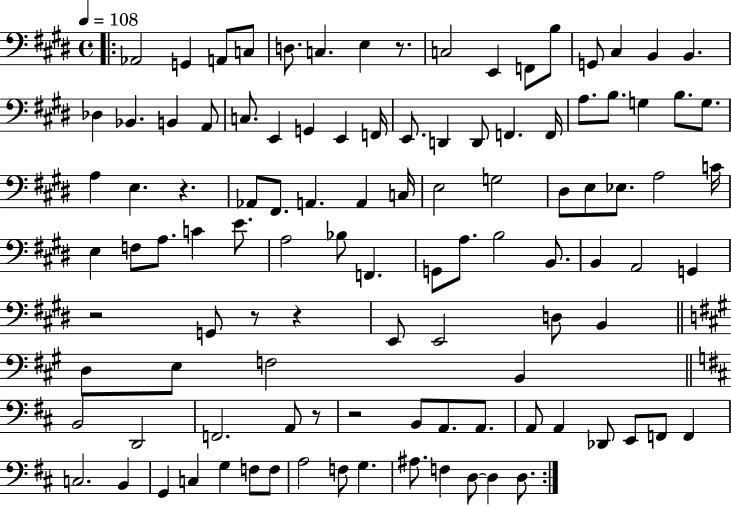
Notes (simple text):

Ab2/h G2/q A2/e C3/e D3/e. C3/q. E3/q R/e. C3/h E2/q F2/e B3/e G2/e C#3/q B2/q B2/q. Db3/q Bb2/q. B2/q A2/e C3/e. E2/q G2/q E2/q F2/s E2/e. D2/q D2/e F2/q. F2/s A3/e. B3/e. G3/q B3/e. G3/e. A3/q E3/q. R/q. Ab2/e F#2/e. A2/q. A2/q C3/s E3/h G3/h D#3/e E3/e Eb3/e. A3/h C4/s E3/q F3/e A3/e. C4/q E4/e. A3/h Bb3/e F2/q. G2/e A3/e. B3/h B2/e. B2/q A2/h G2/q R/h G2/e R/e R/q E2/e E2/h D3/e B2/q D3/e E3/e F3/h B2/q B2/h D2/h F2/h. A2/e R/e R/h B2/e A2/e. A2/e. A2/e A2/q Db2/e E2/e F2/e F2/q C3/h. B2/q G2/q C3/q G3/q F3/e F3/e A3/h F3/e G3/q. A#3/e. F3/q D3/e D3/q D3/e.